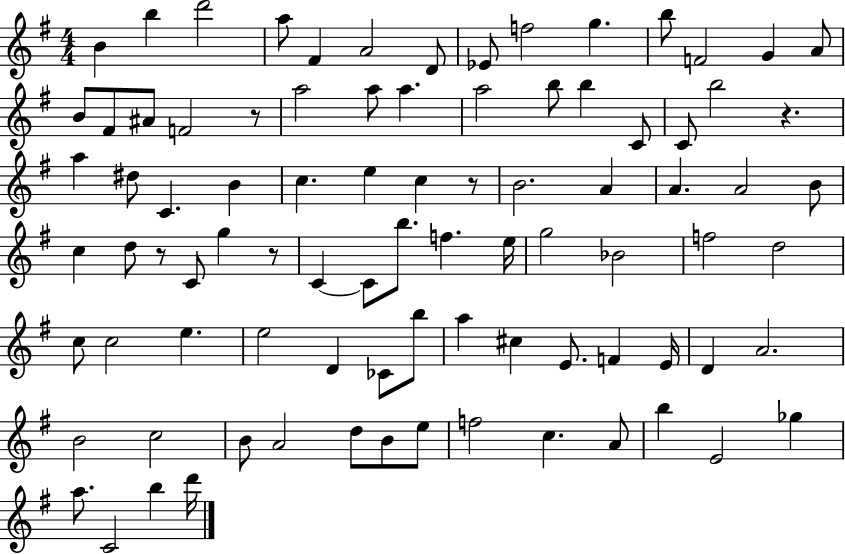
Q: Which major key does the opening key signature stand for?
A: G major